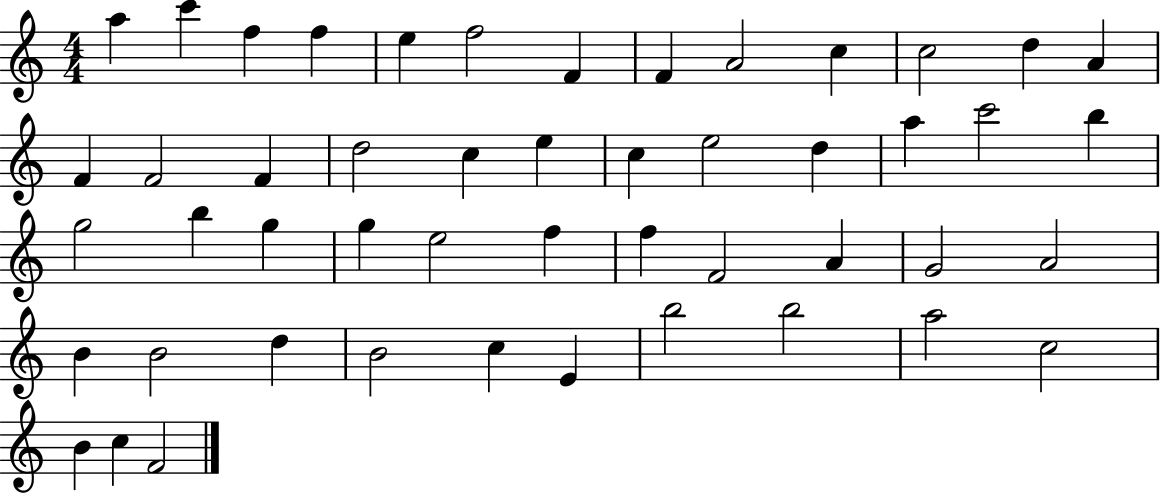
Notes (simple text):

A5/q C6/q F5/q F5/q E5/q F5/h F4/q F4/q A4/h C5/q C5/h D5/q A4/q F4/q F4/h F4/q D5/h C5/q E5/q C5/q E5/h D5/q A5/q C6/h B5/q G5/h B5/q G5/q G5/q E5/h F5/q F5/q F4/h A4/q G4/h A4/h B4/q B4/h D5/q B4/h C5/q E4/q B5/h B5/h A5/h C5/h B4/q C5/q F4/h